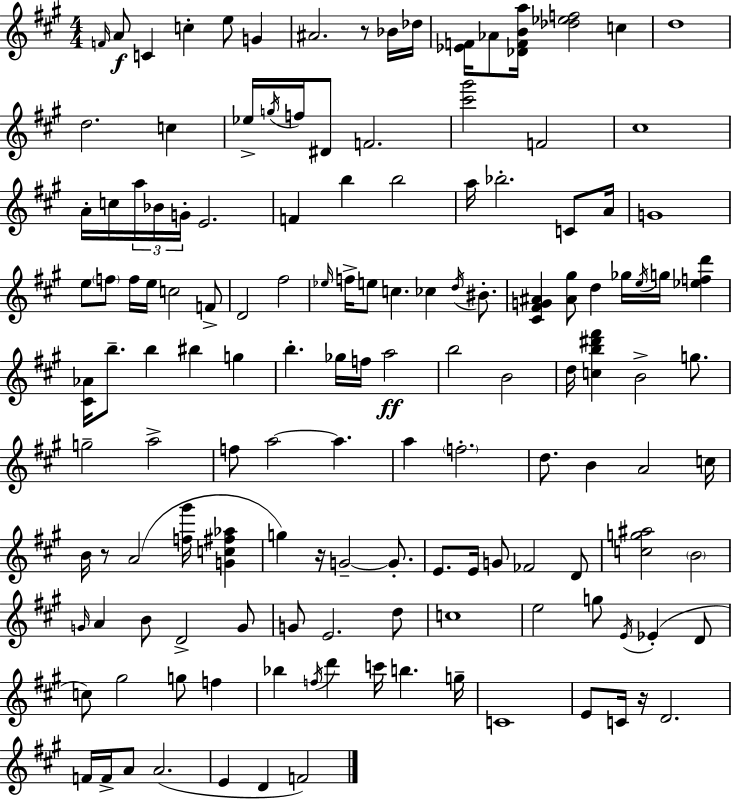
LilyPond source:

{
  \clef treble
  \numericTimeSignature
  \time 4/4
  \key a \major
  \grace { f'16 }\f a'8 c'4 c''4-. e''8 g'4 | ais'2. r8 bes'16 des''16 | <ees' f'>16 aes'8 <des' f' b' a''>16 <des'' ees'' f''>2 c''4 | d''1 | \break d''2. c''4 | ees''16-> \acciaccatura { g''16 } f''16 dis'8 f'2. | <cis''' gis'''>2 f'2 | cis''1 | \break a'16-. c''16 \tuplet 3/2 { a''16 bes'16 g'16-. } e'2. | f'4 b''4 b''2 | a''16 bes''2.-. c'8 a'16 | g'1 | \break e''8 \parenthesize f''8 f''16 e''16 c''2 f'8-> | d'2 fis''2 | \grace { ees''16 } f''16-> e''8 c''4. ces''4 \acciaccatura { d''16 } bis'8.-. | <cis' fis' g' ais'>4 <ais' gis''>8 d''4 ges''16 \acciaccatura { e''16 } g''16 <ees'' f'' d'''>4 | \break <cis' aes'>16 b''8.-- b''4 bis''4 g''4 | b''4.-. ges''16 f''16 a''2\ff | b''2 b'2 | d''16 <c'' b'' dis''' fis'''>4 b'2-> g''8. | \break g''2-- a''2-> | f''8 a''2~ a''4. | a''4 \parenthesize f''2.-. | d''8. b'4 a'2 c''16 | \break b'16 r8 a'2( <f'' gis'''>16 <g' c'' fis'' aes''>4 | g''4) r16 g'2--~ g'8.-. | e'8. e'16 g'8 fes'2 d'8 | <c'' g'' ais''>2 \parenthesize b'2 | \break \grace { g'16 } a'4 b'8 d'2-> g'8 | g'8 e'2. d''8 | c''1 | e''2 g''8 \acciaccatura { e'16 }( ees'4-. d'8 | \break c''8) gis''2 g''8 f''4 | bes''4 \acciaccatura { f''16 } d'''4 c'''16 b''4. g''16-- | c'1 | e'8 c'16 r16 d'2. | \break f'16 f'16-> a'8 a'2.( | e'4 d'4 f'2) | \bar "|."
}